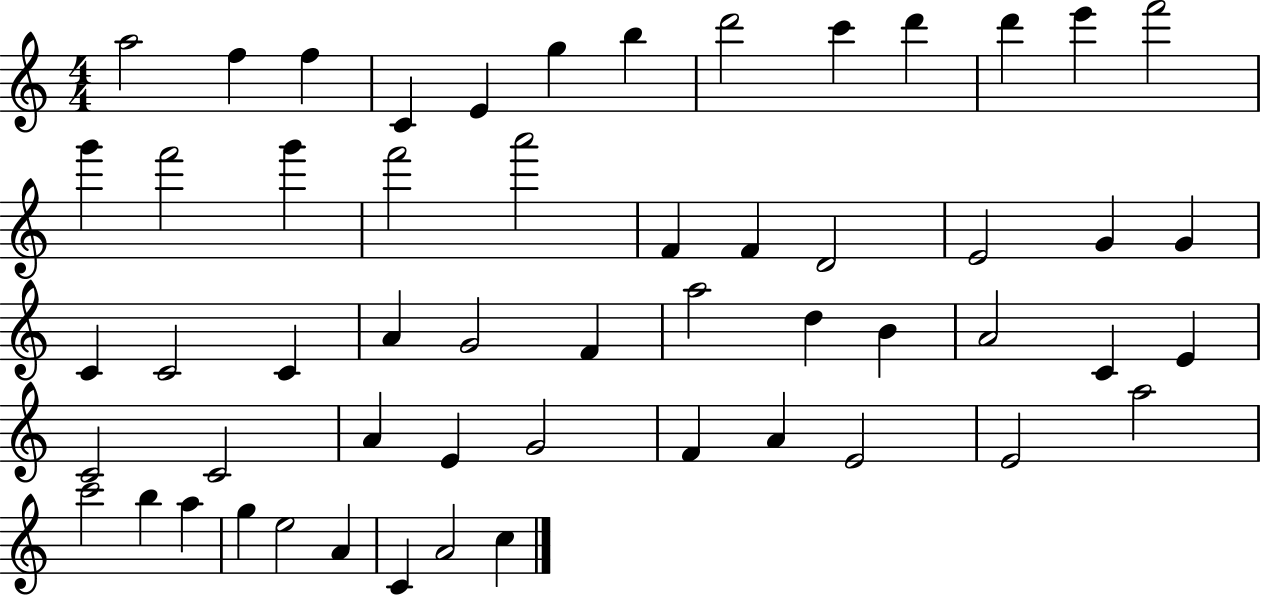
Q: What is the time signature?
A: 4/4